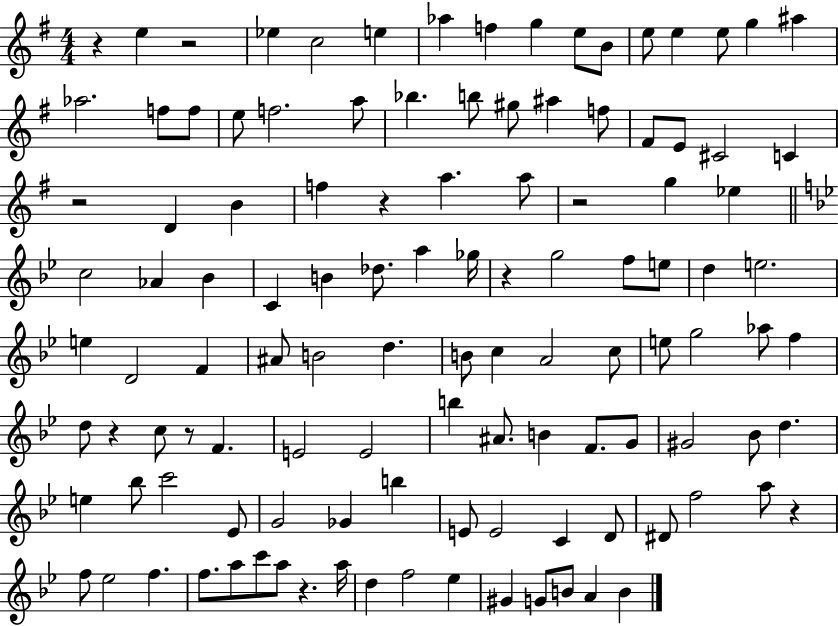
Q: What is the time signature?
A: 4/4